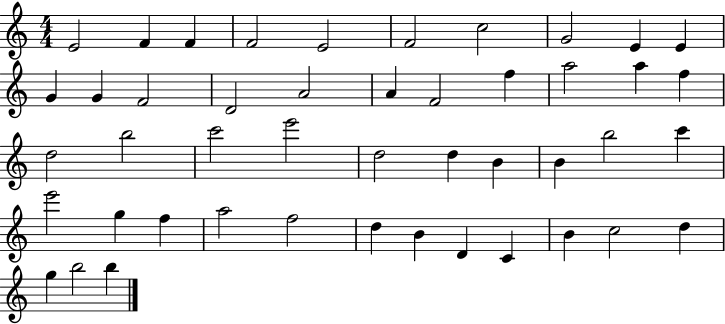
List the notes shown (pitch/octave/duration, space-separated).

E4/h F4/q F4/q F4/h E4/h F4/h C5/h G4/h E4/q E4/q G4/q G4/q F4/h D4/h A4/h A4/q F4/h F5/q A5/h A5/q F5/q D5/h B5/h C6/h E6/h D5/h D5/q B4/q B4/q B5/h C6/q E6/h G5/q F5/q A5/h F5/h D5/q B4/q D4/q C4/q B4/q C5/h D5/q G5/q B5/h B5/q